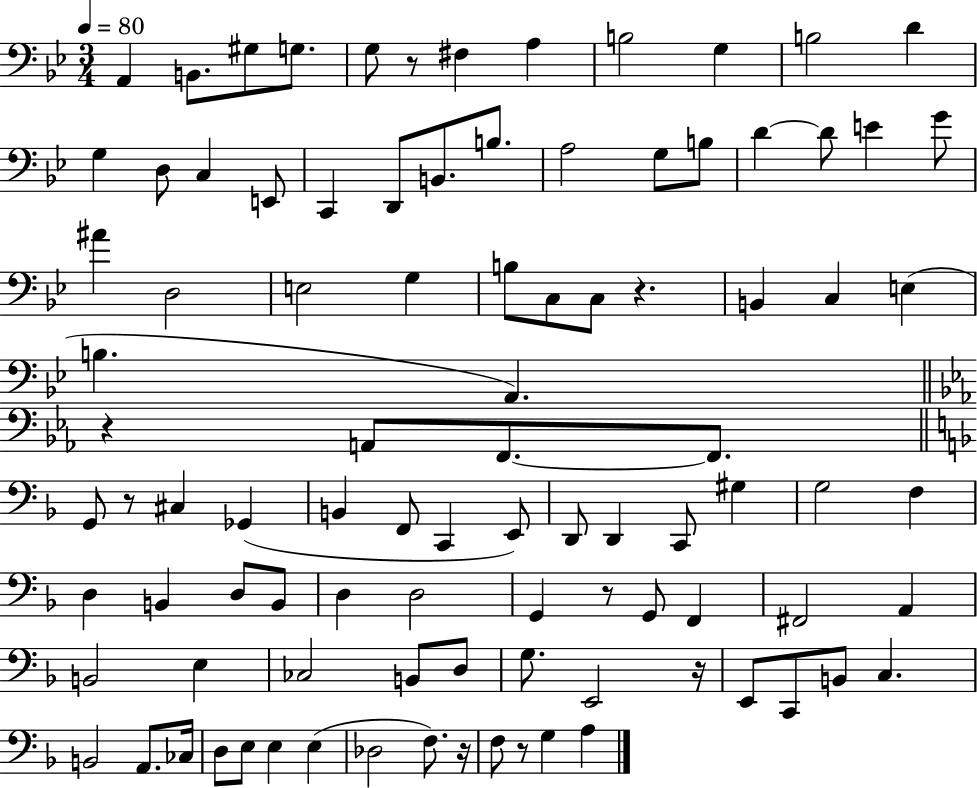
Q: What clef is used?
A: bass